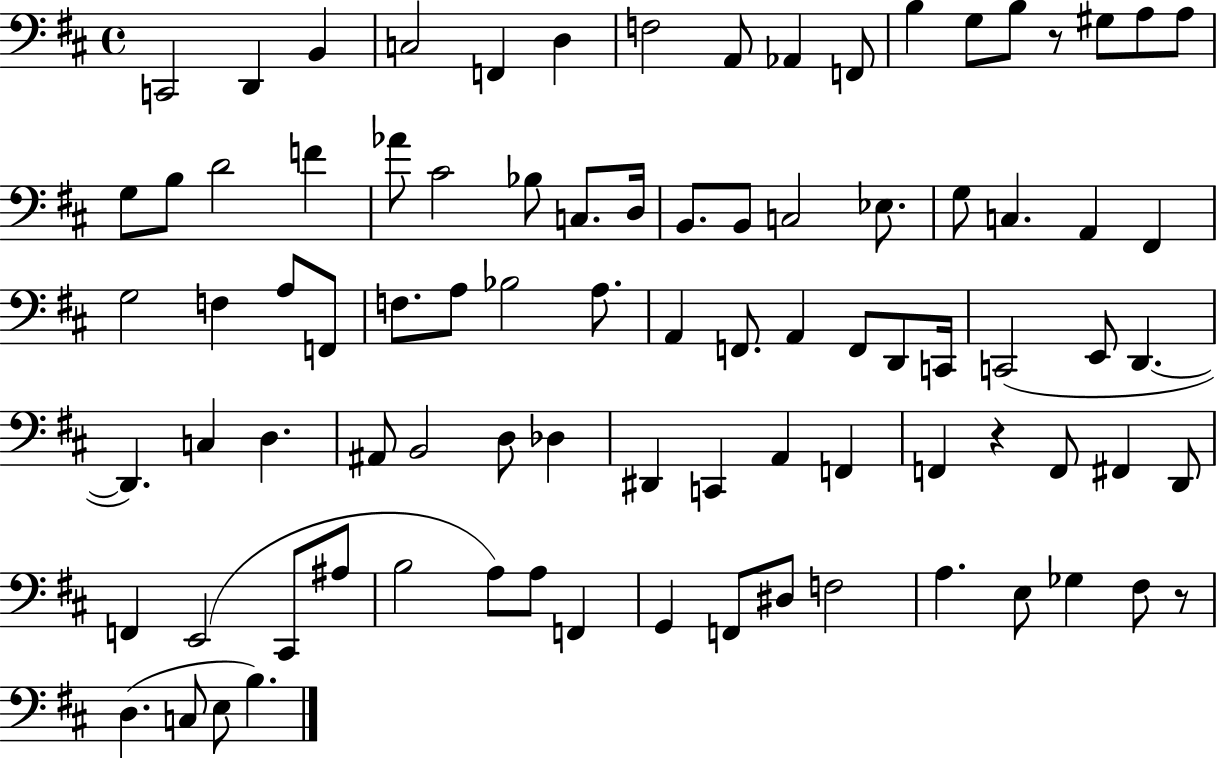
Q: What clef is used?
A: bass